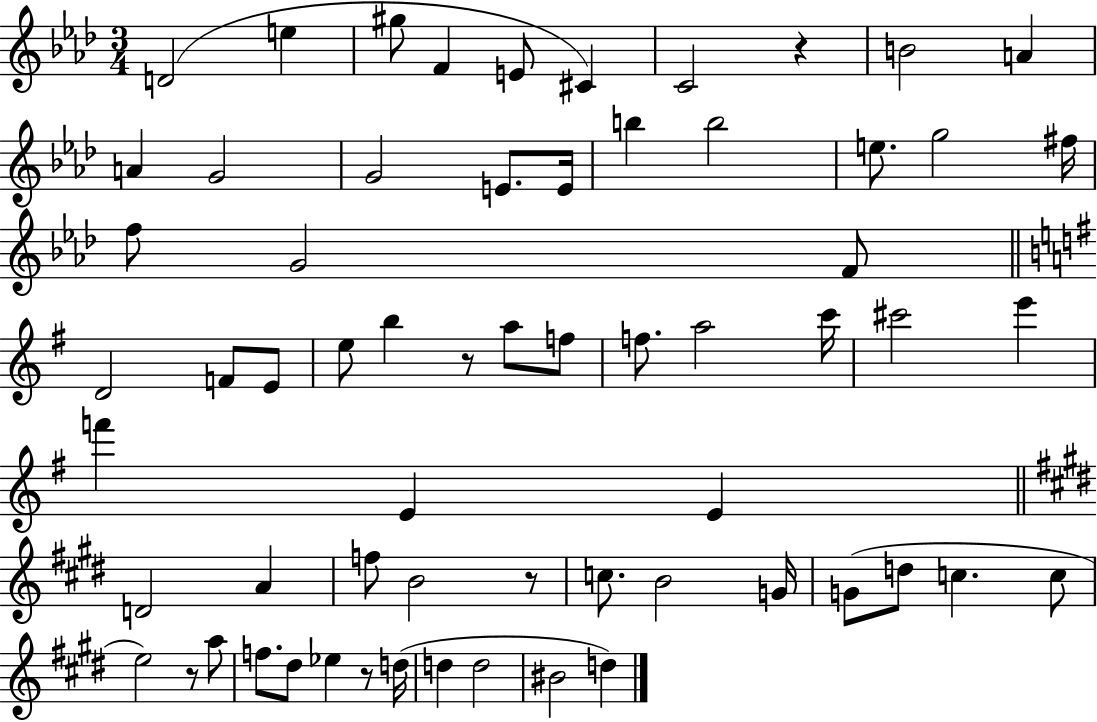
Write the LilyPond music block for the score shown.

{
  \clef treble
  \numericTimeSignature
  \time 3/4
  \key aes \major
  d'2( e''4 | gis''8 f'4 e'8 cis'4) | c'2 r4 | b'2 a'4 | \break a'4 g'2 | g'2 e'8. e'16 | b''4 b''2 | e''8. g''2 fis''16 | \break f''8 g'2 f'8 | \bar "||" \break \key g \major d'2 f'8 e'8 | e''8 b''4 r8 a''8 f''8 | f''8. a''2 c'''16 | cis'''2 e'''4 | \break f'''4 e'4 e'4 | \bar "||" \break \key e \major d'2 a'4 | f''8 b'2 r8 | c''8. b'2 g'16 | g'8( d''8 c''4. c''8 | \break e''2) r8 a''8 | f''8. dis''8 ees''4 r8 d''16( | d''4 d''2 | bis'2 d''4) | \break \bar "|."
}